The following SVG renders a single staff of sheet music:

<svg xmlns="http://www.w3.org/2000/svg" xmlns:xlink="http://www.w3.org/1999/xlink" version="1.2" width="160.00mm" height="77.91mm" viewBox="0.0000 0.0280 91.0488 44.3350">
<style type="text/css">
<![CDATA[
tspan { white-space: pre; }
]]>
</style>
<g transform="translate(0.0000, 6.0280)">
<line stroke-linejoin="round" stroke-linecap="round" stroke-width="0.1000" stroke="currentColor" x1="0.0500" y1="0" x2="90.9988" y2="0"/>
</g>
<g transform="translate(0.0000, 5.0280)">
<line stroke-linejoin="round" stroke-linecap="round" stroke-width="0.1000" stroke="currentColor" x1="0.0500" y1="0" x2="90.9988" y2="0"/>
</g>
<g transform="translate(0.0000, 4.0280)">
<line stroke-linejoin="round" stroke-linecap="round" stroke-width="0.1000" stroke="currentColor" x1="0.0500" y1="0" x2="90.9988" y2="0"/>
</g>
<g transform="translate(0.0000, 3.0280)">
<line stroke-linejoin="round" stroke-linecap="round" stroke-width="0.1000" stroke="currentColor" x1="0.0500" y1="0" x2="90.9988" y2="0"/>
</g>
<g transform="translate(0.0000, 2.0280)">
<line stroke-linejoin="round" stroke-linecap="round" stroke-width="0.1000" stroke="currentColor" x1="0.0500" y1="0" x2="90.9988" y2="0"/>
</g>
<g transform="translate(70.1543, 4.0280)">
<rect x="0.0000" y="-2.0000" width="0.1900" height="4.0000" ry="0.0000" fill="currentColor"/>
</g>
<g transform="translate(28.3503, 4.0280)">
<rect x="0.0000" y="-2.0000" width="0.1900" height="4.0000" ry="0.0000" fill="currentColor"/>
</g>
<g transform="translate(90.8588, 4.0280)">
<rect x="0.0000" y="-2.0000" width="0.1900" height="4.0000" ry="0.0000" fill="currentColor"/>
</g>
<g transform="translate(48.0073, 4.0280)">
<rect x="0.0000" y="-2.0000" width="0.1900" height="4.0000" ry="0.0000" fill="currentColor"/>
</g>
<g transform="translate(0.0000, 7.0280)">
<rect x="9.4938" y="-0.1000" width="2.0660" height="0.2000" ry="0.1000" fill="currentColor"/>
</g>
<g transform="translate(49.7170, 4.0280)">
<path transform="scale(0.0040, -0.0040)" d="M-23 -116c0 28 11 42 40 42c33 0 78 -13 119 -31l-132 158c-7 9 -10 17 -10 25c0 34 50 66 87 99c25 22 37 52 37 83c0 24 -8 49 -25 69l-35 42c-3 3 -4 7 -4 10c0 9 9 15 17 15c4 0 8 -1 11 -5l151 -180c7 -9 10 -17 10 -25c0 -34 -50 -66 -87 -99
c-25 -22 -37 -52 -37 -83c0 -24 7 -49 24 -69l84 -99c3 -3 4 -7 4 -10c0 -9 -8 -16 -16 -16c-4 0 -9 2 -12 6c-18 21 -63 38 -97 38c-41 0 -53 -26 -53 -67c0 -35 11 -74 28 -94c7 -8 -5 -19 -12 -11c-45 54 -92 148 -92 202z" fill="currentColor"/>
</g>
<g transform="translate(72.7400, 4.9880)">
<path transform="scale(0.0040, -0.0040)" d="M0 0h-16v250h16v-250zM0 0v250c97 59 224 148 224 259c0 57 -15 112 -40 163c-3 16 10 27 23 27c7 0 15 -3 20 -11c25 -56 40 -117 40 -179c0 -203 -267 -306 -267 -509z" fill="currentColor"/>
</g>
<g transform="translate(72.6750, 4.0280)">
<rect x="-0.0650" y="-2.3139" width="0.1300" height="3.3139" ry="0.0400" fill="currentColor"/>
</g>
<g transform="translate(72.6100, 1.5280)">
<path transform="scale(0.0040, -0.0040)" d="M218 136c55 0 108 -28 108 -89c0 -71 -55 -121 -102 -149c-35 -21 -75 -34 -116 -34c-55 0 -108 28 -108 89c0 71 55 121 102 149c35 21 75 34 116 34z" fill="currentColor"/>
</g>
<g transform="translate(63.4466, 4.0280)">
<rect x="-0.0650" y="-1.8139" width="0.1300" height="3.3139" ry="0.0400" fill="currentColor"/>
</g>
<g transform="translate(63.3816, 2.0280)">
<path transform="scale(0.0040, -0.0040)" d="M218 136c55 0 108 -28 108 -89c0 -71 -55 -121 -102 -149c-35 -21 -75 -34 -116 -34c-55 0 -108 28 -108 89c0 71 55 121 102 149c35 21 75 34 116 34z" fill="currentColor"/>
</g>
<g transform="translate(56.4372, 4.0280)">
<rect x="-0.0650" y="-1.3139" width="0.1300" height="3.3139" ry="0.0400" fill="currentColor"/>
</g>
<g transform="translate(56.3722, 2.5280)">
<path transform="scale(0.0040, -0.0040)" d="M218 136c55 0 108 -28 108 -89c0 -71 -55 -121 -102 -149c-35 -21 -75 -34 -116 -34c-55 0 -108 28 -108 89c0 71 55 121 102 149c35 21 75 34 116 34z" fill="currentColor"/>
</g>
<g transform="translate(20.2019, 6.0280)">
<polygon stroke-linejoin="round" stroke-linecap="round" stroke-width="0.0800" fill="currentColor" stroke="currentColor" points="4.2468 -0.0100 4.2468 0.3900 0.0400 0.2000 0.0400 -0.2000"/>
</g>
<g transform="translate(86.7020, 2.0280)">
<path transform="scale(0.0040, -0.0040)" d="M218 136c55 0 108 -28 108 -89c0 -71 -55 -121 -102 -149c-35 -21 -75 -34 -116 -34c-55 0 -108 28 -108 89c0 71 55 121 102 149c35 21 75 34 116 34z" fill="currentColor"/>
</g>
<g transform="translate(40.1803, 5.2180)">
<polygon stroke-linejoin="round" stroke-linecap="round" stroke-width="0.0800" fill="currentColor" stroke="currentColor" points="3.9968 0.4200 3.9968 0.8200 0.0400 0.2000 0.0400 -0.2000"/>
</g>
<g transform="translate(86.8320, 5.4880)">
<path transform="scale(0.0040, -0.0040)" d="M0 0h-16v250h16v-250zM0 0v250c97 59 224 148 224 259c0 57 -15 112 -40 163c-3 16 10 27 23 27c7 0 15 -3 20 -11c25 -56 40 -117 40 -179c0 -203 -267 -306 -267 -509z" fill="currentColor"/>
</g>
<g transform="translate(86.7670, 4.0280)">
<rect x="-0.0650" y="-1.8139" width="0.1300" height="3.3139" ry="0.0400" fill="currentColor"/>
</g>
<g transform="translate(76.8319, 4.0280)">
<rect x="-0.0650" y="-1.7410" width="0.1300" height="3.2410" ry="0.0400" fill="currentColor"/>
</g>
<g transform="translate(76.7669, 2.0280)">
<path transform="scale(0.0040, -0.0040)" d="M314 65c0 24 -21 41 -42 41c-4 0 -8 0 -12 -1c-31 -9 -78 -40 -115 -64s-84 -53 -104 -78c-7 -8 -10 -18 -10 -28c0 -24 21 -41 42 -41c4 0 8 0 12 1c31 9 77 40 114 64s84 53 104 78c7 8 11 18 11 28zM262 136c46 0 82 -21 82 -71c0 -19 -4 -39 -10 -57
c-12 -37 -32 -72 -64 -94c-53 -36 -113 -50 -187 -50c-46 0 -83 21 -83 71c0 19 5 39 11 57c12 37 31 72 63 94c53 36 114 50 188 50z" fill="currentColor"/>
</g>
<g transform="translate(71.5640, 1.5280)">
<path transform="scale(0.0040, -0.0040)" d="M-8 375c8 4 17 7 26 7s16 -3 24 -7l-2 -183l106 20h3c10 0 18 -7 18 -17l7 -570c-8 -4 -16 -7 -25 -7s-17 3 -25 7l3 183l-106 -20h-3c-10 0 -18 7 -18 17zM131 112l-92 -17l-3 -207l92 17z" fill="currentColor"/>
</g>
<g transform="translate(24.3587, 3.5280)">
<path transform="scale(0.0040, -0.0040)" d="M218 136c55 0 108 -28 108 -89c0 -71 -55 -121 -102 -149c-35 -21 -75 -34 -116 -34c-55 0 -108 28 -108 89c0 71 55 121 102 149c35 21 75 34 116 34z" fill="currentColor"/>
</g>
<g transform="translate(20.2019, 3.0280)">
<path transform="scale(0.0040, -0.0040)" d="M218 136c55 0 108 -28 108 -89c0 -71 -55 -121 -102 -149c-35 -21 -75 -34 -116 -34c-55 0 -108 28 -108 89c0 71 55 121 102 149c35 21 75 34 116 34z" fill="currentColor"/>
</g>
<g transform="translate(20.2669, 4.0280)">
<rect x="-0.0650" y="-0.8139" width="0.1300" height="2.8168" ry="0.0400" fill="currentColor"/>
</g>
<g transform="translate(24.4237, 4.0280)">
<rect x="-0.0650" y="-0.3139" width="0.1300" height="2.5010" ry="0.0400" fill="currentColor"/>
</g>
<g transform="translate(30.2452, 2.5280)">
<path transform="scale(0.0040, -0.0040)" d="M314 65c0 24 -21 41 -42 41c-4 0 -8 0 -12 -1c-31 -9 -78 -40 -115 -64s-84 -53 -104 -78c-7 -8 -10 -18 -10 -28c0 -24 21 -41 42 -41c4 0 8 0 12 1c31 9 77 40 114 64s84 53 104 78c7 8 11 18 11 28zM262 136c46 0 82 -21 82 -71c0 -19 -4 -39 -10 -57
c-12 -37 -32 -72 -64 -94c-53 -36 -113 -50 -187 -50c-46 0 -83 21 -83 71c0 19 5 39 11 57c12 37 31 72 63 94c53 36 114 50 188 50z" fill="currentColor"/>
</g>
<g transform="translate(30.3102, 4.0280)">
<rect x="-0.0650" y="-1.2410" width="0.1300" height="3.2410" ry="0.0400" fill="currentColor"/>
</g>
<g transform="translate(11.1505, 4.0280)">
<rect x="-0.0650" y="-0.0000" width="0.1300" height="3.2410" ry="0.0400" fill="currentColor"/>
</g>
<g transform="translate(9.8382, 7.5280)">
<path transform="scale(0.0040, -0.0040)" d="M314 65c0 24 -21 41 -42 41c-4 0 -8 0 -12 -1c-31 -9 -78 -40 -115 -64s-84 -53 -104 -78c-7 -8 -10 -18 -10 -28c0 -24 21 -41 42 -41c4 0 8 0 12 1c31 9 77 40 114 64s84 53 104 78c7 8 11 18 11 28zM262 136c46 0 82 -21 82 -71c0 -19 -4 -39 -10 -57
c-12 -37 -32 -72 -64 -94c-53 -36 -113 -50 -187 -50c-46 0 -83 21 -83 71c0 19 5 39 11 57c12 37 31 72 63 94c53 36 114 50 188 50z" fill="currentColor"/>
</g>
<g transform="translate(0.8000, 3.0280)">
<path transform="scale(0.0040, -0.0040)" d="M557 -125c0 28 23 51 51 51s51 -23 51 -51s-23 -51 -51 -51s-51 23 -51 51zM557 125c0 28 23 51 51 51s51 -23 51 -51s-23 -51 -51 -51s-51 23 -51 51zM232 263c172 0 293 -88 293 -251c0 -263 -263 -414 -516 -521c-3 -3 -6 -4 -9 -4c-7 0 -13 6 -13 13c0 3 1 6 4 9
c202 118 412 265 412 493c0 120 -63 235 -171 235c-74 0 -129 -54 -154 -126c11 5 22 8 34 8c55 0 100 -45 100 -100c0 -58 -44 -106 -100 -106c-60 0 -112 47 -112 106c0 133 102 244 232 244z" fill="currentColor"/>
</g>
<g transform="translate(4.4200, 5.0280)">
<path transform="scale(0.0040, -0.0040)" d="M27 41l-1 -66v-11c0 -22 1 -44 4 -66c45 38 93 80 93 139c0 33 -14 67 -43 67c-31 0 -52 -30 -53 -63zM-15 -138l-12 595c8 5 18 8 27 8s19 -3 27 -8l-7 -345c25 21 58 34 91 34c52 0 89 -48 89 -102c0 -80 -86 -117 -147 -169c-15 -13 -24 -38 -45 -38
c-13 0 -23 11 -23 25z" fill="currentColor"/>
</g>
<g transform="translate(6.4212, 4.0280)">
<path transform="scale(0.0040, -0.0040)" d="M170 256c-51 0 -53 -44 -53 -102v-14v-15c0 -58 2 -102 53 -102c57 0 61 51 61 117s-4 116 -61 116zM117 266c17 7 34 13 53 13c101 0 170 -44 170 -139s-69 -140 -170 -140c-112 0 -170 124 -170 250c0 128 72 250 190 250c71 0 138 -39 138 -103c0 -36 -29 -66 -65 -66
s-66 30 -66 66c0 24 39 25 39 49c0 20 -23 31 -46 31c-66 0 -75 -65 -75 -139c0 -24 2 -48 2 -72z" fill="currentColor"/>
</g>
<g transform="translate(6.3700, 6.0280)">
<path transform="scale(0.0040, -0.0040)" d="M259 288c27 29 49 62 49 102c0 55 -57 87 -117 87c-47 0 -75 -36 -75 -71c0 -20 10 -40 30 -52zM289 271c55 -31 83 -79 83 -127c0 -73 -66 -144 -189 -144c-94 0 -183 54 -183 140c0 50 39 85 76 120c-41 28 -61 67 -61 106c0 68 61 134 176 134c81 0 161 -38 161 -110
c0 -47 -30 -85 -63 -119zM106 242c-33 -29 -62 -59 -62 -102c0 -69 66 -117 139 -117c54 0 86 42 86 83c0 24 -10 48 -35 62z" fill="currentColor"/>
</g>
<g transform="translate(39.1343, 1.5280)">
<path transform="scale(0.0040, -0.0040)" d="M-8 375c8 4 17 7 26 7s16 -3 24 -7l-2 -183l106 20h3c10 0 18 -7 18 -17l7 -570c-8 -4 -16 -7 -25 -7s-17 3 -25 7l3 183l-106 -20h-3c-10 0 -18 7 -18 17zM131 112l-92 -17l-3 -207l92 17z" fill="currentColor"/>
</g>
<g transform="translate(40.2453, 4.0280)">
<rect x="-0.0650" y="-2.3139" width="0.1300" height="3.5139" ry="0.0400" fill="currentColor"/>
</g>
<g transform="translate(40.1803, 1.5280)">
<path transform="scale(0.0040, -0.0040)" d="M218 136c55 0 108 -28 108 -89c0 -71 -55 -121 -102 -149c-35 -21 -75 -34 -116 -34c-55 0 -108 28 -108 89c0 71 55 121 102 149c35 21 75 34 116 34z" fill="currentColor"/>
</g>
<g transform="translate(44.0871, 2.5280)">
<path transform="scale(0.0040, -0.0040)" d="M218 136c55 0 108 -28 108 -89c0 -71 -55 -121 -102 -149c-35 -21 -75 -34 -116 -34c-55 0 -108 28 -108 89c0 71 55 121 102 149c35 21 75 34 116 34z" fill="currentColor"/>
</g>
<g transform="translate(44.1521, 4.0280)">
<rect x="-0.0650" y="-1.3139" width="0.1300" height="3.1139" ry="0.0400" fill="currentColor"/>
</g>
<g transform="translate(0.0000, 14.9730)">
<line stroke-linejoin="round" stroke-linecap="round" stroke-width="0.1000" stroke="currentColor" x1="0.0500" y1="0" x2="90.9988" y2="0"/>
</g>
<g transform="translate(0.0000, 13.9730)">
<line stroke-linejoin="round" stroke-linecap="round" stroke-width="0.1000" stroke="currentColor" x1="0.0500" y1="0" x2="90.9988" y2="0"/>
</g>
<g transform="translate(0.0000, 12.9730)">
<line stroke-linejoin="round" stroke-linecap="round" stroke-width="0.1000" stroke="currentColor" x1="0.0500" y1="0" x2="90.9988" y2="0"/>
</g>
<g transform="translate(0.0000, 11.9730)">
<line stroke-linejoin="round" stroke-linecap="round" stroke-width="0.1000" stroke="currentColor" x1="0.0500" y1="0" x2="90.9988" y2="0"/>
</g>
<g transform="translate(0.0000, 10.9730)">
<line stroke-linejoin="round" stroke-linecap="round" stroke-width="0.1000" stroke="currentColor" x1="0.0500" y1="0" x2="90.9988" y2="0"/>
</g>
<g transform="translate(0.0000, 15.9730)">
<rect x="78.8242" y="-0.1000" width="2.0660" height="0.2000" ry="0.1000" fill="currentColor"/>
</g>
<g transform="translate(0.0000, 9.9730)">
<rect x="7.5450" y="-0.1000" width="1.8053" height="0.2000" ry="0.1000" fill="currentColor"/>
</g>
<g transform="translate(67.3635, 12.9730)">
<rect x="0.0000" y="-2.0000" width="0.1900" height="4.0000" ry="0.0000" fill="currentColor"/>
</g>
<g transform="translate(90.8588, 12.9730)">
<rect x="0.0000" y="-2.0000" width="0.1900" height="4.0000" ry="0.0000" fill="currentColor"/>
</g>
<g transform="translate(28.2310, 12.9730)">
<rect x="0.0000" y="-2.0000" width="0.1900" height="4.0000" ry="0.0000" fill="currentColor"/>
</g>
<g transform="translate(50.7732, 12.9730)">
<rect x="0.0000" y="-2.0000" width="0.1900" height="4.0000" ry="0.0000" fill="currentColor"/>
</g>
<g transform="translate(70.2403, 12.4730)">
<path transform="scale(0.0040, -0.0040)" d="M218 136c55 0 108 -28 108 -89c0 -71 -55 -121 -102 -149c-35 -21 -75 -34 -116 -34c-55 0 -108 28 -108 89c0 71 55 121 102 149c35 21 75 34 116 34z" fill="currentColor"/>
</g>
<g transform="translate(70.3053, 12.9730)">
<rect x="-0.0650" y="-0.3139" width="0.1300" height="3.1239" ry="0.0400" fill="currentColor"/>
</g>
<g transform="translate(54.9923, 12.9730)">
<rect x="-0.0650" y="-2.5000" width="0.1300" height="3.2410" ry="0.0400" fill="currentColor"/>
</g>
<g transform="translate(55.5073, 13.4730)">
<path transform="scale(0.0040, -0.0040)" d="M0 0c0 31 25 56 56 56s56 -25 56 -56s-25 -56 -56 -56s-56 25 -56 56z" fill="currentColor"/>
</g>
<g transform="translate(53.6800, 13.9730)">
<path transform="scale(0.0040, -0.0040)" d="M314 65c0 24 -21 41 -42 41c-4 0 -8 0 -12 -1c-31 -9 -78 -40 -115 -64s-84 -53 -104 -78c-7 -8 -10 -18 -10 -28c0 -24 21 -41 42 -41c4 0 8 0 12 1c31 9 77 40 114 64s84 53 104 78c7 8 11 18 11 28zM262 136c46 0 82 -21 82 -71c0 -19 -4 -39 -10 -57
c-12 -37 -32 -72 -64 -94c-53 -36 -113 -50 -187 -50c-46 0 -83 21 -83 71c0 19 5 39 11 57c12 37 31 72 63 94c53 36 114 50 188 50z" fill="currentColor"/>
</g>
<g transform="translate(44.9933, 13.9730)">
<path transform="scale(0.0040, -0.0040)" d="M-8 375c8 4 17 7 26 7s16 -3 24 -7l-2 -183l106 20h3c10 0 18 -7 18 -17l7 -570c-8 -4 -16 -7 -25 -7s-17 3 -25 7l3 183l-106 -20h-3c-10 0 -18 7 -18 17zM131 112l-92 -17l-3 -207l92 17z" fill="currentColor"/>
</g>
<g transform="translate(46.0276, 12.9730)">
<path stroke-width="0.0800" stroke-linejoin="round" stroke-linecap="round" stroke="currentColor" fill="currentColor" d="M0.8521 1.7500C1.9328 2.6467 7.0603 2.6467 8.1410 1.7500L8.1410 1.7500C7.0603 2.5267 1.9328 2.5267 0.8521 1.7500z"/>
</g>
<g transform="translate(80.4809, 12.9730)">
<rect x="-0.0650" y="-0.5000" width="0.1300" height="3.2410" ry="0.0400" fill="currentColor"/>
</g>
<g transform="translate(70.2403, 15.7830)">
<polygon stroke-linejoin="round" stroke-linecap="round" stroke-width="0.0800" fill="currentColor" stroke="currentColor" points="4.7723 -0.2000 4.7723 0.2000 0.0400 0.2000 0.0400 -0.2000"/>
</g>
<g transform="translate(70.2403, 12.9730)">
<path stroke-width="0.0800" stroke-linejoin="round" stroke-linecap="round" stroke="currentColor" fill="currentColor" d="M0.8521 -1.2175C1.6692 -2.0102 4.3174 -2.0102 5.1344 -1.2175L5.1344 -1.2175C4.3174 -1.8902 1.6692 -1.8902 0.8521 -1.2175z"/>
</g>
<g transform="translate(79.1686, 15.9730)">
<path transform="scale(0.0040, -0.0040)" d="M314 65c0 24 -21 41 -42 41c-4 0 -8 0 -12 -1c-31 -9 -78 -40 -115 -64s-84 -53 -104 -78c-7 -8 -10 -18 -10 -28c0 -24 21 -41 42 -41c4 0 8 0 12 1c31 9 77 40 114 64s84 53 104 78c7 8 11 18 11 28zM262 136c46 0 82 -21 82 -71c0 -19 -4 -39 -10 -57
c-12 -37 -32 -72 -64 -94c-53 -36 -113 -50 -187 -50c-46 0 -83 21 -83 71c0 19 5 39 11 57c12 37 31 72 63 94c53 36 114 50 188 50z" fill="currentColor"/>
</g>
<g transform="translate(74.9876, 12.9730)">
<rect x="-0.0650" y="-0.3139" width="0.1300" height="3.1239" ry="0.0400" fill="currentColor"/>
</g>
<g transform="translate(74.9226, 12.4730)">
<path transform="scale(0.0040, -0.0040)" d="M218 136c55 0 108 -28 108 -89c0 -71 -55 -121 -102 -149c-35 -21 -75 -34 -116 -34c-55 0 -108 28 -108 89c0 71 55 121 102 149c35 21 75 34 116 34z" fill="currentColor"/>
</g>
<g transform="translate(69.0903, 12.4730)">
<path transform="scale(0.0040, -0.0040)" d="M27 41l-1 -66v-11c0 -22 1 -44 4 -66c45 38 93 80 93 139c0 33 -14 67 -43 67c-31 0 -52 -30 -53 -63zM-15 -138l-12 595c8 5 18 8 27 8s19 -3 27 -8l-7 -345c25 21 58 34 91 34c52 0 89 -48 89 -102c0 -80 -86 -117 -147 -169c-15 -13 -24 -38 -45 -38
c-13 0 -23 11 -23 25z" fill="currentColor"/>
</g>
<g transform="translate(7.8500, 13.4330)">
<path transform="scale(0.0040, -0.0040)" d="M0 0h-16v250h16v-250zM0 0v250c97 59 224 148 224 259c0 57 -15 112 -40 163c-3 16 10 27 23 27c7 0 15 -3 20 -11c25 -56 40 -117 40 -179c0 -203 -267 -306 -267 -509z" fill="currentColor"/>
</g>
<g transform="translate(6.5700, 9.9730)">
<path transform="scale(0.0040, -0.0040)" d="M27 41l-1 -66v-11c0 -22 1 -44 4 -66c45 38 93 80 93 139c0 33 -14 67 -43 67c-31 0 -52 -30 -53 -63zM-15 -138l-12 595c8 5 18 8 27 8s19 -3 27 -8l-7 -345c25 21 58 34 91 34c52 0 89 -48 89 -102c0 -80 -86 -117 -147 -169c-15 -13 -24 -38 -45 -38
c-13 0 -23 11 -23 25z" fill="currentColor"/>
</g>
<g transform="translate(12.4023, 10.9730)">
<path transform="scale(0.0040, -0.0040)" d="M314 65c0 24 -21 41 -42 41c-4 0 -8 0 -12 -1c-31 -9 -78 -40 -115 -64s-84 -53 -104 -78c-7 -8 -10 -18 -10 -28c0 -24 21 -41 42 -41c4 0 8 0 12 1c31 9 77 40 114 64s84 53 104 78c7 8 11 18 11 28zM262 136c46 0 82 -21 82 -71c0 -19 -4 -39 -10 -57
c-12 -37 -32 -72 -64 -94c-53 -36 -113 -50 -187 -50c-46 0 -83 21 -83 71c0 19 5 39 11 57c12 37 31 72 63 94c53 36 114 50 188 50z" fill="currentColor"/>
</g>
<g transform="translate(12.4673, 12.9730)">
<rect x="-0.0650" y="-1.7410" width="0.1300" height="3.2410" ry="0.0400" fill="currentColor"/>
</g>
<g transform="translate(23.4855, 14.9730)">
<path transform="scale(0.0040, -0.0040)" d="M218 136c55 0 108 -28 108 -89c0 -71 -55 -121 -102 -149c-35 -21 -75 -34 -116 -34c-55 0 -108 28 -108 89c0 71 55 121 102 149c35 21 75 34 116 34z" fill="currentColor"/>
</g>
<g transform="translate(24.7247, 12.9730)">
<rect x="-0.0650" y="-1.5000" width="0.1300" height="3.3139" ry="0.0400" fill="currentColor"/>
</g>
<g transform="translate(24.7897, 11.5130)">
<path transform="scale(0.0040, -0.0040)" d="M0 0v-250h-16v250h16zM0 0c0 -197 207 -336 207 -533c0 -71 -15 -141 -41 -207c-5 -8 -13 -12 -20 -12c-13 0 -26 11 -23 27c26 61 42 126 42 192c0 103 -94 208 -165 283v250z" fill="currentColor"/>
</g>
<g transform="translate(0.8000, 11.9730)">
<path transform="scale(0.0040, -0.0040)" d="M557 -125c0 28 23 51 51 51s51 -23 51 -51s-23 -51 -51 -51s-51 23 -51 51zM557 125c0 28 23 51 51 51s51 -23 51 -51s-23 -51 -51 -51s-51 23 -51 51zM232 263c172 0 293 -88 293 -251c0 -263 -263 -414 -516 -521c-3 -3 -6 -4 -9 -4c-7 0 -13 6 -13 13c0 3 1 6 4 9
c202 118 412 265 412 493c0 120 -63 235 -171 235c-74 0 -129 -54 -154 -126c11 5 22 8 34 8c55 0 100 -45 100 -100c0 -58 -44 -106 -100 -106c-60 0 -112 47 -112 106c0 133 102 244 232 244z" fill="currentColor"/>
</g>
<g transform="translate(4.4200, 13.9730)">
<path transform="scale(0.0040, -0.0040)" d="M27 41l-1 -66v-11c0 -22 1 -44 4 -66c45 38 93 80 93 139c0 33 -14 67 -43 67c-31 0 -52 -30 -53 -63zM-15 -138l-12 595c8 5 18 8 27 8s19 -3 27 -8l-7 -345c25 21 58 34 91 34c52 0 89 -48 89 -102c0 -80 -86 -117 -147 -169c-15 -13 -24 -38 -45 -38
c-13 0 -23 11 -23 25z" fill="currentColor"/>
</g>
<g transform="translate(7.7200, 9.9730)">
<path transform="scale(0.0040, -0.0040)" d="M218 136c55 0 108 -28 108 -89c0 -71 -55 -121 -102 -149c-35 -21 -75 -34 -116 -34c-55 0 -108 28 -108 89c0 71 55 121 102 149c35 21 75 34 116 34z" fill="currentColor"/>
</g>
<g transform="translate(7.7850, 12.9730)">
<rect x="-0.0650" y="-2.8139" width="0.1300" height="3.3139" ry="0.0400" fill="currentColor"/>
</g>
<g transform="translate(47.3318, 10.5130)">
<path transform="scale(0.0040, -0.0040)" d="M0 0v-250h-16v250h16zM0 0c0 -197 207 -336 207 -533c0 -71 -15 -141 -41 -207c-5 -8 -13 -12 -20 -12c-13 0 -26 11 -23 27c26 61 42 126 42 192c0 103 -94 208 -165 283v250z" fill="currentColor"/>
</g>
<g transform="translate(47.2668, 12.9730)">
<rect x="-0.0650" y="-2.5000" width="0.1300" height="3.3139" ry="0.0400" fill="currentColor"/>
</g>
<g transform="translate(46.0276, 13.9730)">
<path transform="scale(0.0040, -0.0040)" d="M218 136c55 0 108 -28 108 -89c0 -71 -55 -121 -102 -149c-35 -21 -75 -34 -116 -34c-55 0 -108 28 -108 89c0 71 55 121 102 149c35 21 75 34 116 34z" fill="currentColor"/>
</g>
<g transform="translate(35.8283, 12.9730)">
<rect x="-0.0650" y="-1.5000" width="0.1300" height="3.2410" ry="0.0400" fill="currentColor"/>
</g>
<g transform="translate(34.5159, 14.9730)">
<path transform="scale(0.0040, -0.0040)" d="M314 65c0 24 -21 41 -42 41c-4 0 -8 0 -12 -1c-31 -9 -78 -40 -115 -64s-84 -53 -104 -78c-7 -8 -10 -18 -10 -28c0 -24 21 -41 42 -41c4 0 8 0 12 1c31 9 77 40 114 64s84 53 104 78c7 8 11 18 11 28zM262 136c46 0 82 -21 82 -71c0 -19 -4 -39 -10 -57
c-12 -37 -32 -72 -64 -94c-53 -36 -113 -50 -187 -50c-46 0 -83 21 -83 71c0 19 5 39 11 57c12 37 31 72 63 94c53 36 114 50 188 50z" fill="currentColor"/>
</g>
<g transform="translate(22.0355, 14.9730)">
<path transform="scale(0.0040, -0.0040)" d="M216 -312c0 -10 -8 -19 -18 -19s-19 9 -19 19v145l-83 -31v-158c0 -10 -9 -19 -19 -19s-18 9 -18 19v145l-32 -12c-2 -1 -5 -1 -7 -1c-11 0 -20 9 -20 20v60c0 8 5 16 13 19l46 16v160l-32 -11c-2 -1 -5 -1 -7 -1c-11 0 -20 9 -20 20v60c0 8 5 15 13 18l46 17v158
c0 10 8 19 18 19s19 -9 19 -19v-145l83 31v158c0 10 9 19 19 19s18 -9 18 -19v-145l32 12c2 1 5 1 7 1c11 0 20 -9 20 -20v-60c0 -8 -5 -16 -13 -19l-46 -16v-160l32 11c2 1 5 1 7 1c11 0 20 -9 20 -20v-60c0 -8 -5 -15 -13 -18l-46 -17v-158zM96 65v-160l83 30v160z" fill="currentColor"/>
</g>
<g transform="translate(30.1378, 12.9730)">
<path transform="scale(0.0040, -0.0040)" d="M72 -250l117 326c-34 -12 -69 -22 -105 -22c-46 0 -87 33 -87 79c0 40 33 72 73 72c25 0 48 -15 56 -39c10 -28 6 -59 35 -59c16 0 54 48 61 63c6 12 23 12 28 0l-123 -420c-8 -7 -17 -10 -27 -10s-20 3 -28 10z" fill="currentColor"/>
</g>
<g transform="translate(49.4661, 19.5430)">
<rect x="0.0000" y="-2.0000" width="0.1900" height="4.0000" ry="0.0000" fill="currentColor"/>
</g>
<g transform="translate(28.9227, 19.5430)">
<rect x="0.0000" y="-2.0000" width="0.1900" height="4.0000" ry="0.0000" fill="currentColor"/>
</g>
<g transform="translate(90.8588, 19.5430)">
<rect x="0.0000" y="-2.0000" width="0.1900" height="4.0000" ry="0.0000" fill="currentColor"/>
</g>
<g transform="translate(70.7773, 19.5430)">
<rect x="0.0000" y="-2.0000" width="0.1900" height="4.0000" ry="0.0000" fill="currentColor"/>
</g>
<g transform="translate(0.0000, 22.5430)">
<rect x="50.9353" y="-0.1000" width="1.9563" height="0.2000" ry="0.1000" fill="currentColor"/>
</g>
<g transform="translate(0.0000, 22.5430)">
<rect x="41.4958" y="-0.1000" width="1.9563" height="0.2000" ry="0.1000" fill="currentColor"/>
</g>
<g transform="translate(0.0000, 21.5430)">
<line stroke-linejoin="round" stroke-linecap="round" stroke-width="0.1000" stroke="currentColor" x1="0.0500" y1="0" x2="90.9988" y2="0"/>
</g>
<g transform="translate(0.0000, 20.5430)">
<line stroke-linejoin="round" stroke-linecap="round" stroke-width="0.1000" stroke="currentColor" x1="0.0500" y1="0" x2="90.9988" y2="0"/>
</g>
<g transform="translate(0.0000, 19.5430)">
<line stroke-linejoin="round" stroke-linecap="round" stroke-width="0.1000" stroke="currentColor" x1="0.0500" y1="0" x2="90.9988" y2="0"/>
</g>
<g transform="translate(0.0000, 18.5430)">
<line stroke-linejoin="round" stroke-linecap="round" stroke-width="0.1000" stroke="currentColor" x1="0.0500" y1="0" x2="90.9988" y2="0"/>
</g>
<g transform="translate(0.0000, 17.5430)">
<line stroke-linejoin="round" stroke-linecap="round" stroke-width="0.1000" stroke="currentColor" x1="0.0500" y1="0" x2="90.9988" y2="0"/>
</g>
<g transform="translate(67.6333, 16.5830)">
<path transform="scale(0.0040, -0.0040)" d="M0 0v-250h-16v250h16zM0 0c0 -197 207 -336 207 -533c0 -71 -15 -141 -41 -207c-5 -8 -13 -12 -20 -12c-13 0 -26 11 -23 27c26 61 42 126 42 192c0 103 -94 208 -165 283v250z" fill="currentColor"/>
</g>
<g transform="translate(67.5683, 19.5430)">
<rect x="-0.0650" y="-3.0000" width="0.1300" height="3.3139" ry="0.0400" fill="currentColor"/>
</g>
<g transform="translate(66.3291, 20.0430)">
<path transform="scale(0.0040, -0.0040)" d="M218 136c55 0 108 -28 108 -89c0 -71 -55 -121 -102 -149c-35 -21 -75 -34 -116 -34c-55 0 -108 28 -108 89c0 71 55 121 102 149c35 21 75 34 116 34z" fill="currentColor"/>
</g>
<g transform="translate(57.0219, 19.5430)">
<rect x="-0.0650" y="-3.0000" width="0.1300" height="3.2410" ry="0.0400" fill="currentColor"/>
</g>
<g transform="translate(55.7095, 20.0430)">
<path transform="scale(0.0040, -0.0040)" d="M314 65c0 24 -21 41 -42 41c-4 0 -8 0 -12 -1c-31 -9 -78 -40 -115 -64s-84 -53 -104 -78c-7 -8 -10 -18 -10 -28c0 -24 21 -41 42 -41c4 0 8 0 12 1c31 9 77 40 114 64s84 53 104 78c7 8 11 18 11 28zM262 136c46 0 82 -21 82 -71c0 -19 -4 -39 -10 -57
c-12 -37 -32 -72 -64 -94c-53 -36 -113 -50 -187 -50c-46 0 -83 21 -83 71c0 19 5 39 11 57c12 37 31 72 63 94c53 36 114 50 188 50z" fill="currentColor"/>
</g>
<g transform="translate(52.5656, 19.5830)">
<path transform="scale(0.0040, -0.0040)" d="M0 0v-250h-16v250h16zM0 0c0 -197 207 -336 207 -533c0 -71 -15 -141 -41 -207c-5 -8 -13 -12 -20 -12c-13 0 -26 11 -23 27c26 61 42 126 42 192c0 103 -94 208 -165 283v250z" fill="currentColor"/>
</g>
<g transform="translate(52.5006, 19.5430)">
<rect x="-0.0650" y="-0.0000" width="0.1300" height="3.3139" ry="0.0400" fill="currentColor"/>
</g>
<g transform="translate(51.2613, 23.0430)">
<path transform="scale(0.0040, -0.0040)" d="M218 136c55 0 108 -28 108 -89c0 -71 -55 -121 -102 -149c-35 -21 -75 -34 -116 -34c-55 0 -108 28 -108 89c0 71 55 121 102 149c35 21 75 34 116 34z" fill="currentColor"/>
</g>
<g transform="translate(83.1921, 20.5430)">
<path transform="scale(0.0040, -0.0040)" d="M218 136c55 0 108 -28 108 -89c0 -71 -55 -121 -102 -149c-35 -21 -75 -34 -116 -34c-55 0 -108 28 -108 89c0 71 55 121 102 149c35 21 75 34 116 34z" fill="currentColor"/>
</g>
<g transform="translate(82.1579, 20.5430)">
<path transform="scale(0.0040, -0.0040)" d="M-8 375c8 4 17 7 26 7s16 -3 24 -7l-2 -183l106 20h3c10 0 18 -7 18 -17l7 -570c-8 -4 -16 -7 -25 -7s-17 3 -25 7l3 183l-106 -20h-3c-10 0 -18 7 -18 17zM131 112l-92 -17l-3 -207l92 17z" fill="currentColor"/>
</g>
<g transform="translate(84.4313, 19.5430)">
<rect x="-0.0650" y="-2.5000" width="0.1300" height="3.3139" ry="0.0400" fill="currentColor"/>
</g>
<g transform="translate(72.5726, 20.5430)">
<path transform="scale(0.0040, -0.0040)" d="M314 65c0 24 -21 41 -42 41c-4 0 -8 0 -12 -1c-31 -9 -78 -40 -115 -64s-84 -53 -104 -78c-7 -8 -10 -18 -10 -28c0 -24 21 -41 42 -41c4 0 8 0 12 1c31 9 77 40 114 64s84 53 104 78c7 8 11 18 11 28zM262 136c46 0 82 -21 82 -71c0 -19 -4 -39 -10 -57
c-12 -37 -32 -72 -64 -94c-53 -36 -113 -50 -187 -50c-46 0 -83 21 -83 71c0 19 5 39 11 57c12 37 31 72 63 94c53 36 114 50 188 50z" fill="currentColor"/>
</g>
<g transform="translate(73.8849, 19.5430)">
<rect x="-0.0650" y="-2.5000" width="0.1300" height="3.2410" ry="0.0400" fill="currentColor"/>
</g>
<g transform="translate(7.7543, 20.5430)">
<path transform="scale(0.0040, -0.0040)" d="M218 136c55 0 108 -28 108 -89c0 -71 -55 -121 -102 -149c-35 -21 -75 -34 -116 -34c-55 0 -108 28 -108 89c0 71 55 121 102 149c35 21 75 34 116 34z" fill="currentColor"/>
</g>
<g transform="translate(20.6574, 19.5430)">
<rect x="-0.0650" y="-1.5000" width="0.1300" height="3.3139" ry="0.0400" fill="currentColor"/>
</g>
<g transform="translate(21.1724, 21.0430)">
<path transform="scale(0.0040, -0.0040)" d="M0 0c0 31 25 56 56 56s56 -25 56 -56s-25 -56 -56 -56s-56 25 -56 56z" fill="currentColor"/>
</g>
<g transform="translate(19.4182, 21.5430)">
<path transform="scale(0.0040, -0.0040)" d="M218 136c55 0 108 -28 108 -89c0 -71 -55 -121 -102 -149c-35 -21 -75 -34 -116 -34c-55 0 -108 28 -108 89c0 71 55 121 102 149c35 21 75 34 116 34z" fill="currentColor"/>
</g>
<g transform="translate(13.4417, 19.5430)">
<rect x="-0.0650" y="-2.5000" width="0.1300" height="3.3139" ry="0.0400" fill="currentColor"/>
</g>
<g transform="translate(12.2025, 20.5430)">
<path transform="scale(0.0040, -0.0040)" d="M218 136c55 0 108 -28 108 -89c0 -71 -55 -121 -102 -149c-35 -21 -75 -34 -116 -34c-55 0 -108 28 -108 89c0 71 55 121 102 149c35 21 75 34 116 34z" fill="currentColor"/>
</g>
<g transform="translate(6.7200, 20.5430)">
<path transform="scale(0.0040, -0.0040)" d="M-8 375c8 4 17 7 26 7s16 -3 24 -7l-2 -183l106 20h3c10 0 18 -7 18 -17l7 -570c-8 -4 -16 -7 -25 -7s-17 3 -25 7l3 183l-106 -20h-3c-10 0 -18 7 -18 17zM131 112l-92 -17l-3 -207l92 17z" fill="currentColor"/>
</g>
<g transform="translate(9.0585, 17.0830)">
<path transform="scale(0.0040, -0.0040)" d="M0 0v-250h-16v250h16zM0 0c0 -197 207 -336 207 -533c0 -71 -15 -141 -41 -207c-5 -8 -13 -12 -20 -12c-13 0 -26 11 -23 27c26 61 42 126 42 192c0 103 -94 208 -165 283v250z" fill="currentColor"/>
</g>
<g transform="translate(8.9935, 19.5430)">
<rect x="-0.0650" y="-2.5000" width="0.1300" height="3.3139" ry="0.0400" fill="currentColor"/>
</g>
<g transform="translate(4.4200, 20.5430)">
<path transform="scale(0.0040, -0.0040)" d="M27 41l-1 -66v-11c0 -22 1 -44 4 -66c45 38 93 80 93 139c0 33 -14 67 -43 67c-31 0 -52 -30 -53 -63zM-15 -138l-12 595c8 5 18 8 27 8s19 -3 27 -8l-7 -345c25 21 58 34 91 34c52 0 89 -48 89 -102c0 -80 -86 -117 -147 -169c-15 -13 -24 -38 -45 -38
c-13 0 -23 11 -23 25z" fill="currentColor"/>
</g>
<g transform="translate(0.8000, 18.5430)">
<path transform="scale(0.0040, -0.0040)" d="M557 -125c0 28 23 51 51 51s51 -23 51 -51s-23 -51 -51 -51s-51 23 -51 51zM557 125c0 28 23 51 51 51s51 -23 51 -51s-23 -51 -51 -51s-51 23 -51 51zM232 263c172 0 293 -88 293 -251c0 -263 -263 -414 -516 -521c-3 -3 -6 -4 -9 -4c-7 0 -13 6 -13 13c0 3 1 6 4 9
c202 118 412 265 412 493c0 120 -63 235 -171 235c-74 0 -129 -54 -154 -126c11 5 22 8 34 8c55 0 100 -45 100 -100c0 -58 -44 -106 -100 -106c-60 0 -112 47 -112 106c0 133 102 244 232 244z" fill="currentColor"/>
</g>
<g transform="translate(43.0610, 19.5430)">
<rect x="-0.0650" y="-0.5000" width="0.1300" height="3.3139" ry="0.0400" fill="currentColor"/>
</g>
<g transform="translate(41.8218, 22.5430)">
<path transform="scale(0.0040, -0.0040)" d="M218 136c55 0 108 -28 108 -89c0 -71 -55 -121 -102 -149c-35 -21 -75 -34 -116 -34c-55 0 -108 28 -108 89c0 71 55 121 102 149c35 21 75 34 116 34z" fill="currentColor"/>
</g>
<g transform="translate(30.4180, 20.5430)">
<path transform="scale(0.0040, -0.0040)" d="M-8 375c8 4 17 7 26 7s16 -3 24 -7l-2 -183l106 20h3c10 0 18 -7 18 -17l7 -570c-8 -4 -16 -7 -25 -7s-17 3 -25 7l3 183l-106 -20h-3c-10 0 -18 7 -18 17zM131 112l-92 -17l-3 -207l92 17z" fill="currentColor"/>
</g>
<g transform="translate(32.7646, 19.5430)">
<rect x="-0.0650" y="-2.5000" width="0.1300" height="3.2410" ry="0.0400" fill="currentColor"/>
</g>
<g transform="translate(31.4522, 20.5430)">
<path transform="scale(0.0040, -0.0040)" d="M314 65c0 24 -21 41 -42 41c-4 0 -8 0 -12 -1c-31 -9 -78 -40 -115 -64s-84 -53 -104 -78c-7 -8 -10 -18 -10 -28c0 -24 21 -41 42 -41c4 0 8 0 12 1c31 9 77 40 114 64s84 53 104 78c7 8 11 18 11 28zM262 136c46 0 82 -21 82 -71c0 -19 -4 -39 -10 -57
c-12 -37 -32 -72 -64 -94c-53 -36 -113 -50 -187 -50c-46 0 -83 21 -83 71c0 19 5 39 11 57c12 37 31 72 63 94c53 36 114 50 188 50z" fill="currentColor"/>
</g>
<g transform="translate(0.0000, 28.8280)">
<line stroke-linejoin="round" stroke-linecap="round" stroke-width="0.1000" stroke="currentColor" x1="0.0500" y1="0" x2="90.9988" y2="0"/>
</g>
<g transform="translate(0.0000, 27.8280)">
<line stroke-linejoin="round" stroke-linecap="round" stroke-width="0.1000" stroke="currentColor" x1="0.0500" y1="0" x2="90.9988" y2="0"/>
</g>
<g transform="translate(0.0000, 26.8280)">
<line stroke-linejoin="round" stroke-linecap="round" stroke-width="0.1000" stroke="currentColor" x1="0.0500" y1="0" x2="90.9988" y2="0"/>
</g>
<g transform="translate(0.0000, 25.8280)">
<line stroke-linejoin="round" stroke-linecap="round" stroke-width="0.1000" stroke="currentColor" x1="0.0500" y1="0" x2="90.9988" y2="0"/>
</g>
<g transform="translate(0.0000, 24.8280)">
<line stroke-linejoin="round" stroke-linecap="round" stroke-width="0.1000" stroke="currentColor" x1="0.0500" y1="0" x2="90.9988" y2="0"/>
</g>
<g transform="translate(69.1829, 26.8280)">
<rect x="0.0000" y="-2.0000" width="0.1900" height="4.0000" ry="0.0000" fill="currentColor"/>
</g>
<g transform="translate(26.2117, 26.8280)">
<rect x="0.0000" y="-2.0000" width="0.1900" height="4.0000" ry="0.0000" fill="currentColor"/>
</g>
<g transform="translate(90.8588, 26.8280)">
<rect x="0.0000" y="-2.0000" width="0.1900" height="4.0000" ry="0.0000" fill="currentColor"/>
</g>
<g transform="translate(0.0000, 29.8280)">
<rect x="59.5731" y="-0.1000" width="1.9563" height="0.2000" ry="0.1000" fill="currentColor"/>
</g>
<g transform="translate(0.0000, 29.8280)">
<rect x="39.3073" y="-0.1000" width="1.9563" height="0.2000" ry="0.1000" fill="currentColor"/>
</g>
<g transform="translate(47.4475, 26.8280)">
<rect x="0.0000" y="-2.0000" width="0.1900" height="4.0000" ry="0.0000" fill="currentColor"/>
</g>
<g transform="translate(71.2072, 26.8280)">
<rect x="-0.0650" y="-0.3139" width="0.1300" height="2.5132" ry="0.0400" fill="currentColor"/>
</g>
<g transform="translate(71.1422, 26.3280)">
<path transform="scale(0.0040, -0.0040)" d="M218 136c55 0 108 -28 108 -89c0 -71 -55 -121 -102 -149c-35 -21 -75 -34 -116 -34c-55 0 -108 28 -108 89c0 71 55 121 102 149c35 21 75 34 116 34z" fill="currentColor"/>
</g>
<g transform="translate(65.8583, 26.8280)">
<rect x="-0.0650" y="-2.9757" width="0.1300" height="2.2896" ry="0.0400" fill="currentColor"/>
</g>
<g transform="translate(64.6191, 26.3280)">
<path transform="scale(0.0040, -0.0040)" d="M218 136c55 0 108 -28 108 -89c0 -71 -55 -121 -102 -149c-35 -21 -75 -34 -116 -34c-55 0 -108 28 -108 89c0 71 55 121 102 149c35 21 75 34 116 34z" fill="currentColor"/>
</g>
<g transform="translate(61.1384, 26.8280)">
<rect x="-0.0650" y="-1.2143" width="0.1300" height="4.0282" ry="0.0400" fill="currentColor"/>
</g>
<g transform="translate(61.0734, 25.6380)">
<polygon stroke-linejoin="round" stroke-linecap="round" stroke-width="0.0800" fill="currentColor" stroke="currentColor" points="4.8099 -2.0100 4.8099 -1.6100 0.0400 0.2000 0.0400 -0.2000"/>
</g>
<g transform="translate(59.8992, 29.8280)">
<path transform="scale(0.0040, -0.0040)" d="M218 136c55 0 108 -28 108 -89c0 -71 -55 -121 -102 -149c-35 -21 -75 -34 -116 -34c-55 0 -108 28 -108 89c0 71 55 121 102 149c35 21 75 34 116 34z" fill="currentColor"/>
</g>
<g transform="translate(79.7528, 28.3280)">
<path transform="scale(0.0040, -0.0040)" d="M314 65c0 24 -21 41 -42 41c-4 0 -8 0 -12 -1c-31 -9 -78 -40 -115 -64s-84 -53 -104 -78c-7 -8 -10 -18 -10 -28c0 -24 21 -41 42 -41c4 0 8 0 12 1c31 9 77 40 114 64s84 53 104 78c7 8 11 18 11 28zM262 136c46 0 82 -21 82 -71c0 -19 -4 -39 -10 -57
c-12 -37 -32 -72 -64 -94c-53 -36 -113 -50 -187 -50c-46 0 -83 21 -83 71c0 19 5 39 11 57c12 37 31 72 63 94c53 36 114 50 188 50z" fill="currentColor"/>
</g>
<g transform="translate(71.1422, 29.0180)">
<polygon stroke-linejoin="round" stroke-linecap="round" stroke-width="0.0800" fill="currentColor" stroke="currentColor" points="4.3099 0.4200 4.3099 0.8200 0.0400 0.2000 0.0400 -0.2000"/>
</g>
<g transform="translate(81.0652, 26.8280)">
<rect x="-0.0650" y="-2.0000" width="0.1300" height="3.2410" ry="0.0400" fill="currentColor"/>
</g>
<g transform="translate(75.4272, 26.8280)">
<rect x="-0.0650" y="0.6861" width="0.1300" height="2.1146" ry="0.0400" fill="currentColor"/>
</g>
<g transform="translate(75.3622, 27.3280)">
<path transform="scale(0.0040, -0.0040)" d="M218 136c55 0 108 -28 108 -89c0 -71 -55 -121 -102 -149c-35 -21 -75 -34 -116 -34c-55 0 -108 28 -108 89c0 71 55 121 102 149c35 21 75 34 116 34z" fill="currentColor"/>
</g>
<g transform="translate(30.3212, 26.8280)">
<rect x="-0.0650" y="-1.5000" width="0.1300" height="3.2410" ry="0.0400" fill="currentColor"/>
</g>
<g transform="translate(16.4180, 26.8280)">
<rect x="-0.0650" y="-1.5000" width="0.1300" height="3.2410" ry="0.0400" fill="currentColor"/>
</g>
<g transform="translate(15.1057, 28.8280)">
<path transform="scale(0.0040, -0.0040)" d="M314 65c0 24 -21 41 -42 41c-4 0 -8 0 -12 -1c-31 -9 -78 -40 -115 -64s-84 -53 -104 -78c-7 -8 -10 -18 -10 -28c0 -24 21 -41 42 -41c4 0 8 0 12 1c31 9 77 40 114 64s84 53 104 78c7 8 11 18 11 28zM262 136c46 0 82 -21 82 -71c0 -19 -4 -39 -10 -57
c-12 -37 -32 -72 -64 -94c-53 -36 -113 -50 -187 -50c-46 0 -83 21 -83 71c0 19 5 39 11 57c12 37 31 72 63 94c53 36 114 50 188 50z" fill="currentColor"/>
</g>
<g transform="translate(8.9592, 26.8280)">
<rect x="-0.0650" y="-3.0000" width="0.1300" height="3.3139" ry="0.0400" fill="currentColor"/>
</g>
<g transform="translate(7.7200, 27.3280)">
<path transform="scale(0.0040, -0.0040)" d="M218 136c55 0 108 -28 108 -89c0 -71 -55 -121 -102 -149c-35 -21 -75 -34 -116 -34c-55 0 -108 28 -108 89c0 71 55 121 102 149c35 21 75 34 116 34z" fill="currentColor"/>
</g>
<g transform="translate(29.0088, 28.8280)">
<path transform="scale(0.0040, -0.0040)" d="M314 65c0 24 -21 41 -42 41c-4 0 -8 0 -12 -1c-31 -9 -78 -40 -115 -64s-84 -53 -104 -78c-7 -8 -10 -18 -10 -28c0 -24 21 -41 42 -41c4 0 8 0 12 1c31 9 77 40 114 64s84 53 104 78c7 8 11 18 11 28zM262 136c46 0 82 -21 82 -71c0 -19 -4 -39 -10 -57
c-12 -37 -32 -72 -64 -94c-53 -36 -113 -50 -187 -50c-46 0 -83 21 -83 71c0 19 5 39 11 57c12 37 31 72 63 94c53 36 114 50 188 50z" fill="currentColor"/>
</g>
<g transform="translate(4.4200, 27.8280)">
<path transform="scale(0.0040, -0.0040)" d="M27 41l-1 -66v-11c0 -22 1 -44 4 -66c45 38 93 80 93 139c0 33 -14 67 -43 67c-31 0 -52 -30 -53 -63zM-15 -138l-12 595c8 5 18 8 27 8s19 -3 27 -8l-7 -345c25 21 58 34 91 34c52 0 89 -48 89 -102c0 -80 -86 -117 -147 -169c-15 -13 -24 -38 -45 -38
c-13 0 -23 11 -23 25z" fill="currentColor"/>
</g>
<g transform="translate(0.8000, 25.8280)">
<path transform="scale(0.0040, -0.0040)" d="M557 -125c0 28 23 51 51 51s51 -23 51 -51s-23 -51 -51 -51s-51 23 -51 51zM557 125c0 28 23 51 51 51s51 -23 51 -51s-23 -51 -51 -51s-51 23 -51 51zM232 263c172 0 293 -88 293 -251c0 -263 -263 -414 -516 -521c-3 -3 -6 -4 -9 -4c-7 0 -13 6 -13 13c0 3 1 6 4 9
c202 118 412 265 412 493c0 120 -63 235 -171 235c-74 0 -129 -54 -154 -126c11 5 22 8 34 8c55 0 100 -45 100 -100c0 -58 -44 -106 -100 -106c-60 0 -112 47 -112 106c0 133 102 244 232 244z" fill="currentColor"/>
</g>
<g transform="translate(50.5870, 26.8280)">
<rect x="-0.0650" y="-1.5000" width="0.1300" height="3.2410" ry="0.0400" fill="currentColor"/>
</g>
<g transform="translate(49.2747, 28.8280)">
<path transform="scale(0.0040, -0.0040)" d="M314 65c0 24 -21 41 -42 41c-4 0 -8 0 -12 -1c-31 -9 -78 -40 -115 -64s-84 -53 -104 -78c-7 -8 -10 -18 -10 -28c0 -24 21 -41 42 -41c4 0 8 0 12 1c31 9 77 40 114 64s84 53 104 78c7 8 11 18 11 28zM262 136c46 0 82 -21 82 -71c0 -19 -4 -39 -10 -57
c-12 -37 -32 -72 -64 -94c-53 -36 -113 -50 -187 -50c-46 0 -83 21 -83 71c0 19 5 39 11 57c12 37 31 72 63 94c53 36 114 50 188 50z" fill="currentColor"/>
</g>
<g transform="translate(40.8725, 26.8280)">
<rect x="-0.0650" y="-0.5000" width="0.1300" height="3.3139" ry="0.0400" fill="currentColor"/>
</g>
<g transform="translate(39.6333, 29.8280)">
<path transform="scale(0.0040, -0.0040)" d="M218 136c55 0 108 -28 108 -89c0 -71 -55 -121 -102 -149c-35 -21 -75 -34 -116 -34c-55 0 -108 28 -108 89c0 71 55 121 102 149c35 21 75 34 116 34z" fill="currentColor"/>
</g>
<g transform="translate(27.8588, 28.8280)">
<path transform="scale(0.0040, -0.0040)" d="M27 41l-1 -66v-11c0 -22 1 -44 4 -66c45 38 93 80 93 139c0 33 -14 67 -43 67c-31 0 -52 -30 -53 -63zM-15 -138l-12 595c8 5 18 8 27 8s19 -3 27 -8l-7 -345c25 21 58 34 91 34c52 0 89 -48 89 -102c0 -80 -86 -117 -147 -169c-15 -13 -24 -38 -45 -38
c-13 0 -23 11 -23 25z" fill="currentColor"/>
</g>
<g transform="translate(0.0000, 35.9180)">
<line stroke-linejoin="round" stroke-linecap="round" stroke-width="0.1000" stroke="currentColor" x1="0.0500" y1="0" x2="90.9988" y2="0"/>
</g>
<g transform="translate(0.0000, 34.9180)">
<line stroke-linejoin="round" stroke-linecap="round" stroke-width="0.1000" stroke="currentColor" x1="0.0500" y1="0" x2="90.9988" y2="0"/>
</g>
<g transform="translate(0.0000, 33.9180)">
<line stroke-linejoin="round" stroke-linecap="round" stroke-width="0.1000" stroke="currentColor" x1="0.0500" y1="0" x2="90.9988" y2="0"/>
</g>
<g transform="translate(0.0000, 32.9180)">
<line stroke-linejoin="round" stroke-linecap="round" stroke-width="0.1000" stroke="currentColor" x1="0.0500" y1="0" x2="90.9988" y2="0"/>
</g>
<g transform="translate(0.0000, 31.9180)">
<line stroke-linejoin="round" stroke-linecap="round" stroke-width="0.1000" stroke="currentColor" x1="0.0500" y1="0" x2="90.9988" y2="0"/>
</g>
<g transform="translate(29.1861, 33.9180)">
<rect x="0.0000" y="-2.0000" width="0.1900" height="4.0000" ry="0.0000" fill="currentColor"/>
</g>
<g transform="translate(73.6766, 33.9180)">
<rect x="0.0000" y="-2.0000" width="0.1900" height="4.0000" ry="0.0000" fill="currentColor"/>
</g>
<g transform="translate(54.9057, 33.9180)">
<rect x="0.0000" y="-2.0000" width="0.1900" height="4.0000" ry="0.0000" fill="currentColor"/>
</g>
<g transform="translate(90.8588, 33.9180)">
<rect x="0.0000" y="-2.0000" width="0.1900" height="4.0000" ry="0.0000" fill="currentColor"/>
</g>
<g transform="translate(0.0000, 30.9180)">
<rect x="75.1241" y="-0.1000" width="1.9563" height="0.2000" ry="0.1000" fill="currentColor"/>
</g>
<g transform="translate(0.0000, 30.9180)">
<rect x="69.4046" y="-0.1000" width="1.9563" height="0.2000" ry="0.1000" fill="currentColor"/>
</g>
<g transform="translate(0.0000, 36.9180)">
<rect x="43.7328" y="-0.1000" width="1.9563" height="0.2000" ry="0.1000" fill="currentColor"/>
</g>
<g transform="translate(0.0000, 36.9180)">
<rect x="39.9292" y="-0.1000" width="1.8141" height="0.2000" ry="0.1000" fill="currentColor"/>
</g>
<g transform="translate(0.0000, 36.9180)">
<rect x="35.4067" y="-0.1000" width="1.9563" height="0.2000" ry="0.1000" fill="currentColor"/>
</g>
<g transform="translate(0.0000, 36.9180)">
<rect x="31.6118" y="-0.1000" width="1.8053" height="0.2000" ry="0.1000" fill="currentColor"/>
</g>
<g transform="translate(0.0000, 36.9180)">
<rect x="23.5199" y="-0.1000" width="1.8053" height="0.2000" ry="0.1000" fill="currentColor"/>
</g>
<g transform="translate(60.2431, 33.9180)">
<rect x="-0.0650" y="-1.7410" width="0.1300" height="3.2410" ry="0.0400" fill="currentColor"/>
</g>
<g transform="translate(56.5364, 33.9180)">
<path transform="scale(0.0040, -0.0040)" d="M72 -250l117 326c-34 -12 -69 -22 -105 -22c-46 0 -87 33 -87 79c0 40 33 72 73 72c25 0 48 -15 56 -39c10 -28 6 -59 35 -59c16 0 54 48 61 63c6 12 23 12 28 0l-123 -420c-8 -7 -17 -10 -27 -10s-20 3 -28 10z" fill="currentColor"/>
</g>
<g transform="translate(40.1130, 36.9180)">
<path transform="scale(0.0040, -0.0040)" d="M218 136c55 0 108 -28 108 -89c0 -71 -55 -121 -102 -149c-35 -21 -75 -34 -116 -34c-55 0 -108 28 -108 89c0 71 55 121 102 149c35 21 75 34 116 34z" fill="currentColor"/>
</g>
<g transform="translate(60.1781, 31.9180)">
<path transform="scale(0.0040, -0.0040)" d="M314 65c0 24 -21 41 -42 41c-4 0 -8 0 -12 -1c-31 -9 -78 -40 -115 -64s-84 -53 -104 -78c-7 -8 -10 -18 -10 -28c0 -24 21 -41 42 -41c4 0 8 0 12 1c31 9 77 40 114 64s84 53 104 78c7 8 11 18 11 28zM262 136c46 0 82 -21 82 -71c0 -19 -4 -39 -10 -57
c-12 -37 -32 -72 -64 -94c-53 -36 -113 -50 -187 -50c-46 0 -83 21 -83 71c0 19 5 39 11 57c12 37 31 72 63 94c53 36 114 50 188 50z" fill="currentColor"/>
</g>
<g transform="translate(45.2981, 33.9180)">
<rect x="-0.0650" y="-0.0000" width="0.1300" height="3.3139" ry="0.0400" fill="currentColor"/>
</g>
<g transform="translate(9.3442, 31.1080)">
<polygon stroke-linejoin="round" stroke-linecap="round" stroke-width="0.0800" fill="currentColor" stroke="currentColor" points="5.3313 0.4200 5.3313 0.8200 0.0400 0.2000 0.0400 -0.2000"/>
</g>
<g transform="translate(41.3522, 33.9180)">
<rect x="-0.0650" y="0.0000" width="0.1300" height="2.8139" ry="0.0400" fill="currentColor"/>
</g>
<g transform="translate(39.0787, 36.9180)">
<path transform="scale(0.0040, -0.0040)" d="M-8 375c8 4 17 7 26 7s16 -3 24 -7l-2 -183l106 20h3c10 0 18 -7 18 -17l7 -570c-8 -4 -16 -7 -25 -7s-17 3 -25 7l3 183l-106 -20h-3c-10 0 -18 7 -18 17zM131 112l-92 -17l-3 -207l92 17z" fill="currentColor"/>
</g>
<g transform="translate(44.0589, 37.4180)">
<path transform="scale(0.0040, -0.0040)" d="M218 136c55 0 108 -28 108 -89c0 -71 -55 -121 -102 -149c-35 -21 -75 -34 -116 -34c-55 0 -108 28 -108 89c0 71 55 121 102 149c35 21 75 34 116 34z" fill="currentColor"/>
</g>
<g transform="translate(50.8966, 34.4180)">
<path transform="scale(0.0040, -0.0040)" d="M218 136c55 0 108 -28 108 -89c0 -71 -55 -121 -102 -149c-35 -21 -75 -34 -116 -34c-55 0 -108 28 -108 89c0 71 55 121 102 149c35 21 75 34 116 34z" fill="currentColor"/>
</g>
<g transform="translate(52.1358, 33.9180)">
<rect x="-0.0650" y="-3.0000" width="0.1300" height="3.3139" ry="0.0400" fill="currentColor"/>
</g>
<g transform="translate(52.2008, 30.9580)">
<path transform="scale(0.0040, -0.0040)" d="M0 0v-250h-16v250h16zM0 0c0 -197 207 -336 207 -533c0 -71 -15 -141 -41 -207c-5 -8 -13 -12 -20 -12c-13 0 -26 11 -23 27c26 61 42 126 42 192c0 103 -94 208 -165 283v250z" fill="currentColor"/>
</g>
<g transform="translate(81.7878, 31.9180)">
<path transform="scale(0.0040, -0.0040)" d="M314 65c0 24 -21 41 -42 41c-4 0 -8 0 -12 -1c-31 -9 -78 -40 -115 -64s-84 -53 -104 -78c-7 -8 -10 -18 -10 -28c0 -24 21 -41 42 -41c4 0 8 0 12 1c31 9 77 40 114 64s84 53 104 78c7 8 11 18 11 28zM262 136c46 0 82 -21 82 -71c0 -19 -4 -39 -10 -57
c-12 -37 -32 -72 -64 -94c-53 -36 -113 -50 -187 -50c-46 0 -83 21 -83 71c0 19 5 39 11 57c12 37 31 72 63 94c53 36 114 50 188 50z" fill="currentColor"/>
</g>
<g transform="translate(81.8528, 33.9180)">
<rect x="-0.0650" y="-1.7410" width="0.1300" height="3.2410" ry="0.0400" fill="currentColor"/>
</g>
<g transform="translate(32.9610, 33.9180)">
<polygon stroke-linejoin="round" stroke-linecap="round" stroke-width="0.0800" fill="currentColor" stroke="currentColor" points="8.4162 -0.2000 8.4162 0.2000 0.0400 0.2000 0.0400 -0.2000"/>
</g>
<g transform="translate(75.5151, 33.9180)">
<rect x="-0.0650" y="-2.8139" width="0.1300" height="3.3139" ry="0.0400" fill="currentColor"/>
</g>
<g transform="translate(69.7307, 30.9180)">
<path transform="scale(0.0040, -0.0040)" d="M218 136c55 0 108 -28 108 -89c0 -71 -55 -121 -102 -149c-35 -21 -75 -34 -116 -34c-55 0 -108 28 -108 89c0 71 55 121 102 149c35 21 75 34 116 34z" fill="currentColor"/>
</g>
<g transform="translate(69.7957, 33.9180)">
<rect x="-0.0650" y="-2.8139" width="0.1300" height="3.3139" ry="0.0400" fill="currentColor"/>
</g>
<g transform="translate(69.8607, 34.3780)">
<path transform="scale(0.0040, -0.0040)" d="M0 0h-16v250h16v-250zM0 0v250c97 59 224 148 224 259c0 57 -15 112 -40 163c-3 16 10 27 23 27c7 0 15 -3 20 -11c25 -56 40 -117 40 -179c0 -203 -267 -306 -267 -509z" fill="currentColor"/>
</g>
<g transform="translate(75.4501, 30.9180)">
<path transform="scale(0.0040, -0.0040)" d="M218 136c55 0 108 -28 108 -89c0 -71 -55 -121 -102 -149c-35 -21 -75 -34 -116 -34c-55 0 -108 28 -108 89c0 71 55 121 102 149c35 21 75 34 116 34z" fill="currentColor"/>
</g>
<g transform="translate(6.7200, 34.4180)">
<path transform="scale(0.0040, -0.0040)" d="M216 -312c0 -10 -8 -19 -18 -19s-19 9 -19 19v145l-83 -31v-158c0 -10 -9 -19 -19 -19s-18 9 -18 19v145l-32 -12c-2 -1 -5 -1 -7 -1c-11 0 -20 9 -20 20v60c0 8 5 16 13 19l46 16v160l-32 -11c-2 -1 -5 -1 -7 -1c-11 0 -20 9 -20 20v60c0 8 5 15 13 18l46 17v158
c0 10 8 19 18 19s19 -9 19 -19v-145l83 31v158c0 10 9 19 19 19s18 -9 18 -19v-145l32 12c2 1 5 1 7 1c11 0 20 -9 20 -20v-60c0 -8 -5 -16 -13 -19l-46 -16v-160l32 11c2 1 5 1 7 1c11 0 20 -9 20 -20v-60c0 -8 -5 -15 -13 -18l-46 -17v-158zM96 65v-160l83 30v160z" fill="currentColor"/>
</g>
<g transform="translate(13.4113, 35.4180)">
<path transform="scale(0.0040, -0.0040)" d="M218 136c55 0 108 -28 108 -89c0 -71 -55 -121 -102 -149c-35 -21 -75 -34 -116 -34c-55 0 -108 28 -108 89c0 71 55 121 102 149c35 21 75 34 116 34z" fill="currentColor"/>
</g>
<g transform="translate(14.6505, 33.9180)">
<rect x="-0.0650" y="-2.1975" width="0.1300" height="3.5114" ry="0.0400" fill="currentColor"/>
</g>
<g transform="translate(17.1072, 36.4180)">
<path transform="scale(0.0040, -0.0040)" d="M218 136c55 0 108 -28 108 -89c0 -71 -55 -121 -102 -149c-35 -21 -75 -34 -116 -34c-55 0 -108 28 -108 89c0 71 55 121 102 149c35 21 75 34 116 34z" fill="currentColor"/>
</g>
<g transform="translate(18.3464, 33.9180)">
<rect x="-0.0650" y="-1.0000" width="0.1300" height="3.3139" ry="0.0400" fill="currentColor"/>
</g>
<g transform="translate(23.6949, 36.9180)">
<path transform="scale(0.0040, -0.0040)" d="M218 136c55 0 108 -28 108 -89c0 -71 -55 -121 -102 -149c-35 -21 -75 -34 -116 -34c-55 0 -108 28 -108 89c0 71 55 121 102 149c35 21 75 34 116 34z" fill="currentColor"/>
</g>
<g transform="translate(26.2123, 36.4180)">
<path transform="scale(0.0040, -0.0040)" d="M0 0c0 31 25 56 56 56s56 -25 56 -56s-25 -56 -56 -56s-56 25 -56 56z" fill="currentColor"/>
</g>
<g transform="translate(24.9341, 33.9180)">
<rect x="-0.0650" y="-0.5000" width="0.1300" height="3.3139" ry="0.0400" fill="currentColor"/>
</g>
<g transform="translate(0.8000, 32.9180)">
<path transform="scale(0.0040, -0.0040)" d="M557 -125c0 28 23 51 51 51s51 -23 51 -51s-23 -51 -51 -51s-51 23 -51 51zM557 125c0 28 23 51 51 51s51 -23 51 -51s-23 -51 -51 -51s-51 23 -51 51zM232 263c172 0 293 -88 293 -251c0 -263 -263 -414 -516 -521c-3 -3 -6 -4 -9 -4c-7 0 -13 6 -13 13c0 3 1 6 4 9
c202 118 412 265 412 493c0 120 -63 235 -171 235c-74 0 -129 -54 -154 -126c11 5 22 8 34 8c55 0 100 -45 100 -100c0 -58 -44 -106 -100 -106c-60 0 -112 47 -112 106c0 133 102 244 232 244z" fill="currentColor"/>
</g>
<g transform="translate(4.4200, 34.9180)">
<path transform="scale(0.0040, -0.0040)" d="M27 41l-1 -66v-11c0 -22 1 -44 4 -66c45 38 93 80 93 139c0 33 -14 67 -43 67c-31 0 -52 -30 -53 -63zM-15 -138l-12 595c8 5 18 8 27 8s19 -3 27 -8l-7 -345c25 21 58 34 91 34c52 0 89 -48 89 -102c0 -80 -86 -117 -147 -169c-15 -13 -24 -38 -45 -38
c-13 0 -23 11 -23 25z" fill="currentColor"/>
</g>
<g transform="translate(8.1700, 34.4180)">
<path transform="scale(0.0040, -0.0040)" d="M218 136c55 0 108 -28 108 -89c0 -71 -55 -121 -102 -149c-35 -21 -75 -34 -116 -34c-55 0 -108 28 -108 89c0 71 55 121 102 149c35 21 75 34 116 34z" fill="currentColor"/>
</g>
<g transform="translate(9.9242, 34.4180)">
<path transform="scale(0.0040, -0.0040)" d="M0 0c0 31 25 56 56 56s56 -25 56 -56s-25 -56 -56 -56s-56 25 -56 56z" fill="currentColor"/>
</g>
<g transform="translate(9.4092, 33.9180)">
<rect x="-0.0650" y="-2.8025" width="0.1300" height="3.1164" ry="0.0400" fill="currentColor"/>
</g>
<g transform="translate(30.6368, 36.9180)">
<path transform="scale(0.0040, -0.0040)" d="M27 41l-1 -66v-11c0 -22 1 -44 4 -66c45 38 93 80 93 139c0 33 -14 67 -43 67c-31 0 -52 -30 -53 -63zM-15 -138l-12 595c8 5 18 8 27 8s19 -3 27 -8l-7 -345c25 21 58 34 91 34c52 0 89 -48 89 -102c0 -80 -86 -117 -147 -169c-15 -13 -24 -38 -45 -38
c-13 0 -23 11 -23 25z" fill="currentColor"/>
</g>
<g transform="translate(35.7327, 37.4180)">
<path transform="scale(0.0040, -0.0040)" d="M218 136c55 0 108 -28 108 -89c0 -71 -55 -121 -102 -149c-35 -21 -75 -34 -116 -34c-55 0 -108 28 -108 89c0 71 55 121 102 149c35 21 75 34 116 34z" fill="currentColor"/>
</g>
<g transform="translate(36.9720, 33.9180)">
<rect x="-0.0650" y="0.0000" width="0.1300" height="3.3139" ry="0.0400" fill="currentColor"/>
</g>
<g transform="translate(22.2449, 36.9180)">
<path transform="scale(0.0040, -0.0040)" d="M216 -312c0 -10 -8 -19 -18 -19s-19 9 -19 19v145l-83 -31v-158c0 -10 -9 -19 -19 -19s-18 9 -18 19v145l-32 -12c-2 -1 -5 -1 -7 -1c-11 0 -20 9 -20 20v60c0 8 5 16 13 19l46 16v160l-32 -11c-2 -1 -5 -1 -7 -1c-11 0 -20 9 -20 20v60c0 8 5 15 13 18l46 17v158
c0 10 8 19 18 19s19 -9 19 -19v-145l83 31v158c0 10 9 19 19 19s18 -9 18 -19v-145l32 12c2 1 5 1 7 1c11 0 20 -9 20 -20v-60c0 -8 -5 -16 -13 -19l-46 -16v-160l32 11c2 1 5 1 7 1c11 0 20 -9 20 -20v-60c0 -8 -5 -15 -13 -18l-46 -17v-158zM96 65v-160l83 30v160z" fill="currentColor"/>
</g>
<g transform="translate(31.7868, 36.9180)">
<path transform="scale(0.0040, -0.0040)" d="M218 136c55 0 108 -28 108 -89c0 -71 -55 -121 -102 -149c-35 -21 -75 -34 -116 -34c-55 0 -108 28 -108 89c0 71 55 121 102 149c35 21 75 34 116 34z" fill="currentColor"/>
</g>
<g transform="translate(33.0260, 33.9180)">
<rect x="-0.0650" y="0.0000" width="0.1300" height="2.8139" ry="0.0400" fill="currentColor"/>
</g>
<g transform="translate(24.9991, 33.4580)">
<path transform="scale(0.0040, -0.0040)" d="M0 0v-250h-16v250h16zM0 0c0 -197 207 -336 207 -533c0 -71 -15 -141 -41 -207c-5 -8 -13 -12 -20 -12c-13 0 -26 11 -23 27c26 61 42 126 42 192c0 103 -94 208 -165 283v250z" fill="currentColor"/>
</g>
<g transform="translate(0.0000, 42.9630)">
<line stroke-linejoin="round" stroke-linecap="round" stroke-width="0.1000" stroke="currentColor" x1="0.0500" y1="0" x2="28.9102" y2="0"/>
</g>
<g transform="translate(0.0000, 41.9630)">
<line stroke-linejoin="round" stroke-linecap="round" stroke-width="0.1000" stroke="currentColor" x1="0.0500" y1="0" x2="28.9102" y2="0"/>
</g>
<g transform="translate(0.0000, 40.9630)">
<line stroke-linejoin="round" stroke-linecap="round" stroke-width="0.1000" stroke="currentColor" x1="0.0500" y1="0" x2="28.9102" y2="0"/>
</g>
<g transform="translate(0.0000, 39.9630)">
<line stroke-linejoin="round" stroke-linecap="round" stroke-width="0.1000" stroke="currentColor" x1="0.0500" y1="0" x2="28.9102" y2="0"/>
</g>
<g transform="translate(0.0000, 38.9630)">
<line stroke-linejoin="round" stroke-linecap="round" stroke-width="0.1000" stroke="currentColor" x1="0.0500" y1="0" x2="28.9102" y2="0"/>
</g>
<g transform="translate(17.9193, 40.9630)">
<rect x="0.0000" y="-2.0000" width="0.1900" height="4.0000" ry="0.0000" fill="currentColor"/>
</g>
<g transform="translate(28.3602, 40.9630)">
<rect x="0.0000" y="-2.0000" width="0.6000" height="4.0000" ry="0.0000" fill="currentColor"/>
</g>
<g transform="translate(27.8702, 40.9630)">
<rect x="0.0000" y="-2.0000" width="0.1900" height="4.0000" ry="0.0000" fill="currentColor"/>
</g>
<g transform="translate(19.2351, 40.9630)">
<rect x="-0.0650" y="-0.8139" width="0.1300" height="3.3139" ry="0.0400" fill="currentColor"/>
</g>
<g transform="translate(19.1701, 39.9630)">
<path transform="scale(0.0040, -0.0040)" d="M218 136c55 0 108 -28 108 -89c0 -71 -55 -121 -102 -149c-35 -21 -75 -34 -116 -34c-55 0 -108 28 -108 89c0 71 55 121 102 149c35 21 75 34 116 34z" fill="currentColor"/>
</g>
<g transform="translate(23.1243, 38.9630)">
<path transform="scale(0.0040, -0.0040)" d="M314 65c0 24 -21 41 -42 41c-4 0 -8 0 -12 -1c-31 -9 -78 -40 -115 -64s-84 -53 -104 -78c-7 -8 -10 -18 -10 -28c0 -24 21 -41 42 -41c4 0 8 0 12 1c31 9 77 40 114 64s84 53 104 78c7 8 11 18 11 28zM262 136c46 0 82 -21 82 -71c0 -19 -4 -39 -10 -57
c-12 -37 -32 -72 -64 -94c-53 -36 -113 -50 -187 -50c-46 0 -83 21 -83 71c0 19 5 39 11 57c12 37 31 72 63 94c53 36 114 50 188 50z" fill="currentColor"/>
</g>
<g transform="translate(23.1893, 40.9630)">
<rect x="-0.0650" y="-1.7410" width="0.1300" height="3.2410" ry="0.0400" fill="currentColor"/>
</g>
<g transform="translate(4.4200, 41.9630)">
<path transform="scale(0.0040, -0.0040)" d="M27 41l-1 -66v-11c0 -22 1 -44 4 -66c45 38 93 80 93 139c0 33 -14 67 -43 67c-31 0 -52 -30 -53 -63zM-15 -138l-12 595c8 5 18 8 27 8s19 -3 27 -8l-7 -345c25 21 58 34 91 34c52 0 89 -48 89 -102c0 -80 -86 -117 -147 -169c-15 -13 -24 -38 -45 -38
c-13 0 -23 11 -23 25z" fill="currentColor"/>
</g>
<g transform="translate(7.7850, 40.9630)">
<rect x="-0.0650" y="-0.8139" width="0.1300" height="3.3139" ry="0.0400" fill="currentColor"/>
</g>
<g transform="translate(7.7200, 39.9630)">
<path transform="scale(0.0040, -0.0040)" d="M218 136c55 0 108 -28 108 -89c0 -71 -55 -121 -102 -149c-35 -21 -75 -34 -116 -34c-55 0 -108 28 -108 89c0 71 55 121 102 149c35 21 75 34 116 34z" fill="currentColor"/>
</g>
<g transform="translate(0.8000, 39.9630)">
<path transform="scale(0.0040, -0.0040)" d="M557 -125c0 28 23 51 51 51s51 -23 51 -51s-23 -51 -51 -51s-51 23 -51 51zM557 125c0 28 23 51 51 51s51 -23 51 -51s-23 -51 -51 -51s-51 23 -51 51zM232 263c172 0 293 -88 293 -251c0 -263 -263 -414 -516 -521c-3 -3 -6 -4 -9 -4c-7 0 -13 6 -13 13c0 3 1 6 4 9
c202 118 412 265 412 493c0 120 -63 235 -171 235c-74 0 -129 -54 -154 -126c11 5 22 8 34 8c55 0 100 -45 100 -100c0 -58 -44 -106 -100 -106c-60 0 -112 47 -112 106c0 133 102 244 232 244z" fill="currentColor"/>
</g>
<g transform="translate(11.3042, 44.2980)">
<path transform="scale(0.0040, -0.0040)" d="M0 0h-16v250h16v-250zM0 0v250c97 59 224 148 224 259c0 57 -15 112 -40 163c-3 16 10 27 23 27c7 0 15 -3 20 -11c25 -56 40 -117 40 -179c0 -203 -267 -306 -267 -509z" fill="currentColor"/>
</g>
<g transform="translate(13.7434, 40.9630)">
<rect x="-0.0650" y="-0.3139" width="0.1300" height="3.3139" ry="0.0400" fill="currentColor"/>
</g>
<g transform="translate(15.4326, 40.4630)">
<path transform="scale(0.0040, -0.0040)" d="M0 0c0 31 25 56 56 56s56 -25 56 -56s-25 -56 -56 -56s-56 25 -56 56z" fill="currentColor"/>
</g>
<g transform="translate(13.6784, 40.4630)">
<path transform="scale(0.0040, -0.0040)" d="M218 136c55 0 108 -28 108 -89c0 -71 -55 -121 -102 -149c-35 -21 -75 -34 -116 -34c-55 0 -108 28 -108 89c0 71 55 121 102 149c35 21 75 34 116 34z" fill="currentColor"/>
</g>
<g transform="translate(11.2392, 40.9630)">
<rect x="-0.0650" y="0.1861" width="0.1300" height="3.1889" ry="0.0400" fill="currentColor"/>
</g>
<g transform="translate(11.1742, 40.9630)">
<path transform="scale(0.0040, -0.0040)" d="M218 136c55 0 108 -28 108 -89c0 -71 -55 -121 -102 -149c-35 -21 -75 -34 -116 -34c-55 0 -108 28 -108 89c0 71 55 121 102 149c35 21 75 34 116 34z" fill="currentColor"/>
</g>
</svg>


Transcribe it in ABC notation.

X:1
T:
M:6/8
L:1/8
K:F clef=bass
D,,4 F, E, | G,4 =B, G, | z2 G,2 A,2 | =B, A,4 A, |
_C A,4 ^G,, | z G,,4 =B,,- | =B,,6 | _E,- _E, =E,,4 |
=B,, =B,,2 G,,3 | =B,,4 E,,2 | D,, C,4 C, | B,,4 =B,,2 |
C,2 G,,4 | _G,,4 E,,2 | G,,4 E,, E, | E, C, A,,4 |
^C,3/2 A,, F,,2 ^E,,3/2 | _E,, D,, =E,, D,,2 C, | z A,4 C | C2 A,4 |
F,2 D, E,3 | F,2 A,4 |]